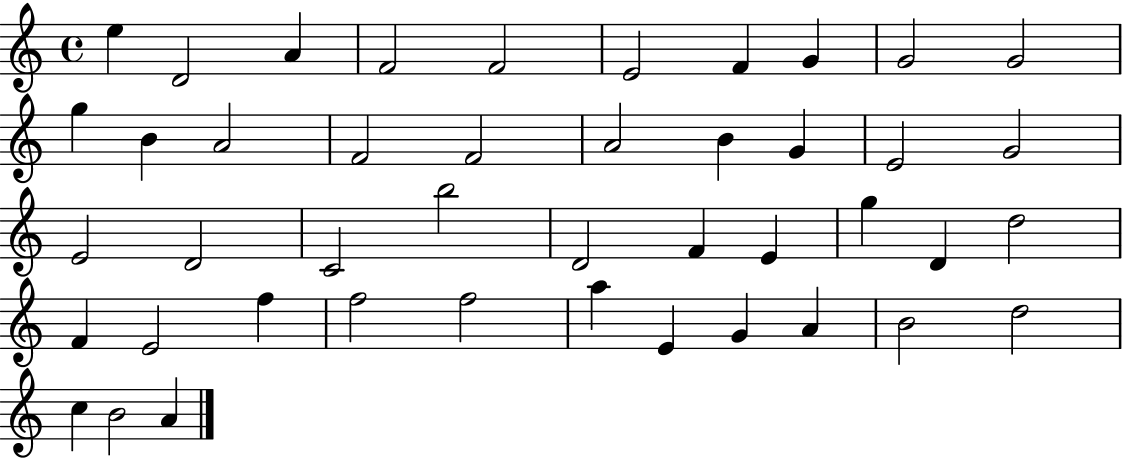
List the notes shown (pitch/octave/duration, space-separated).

E5/q D4/h A4/q F4/h F4/h E4/h F4/q G4/q G4/h G4/h G5/q B4/q A4/h F4/h F4/h A4/h B4/q G4/q E4/h G4/h E4/h D4/h C4/h B5/h D4/h F4/q E4/q G5/q D4/q D5/h F4/q E4/h F5/q F5/h F5/h A5/q E4/q G4/q A4/q B4/h D5/h C5/q B4/h A4/q